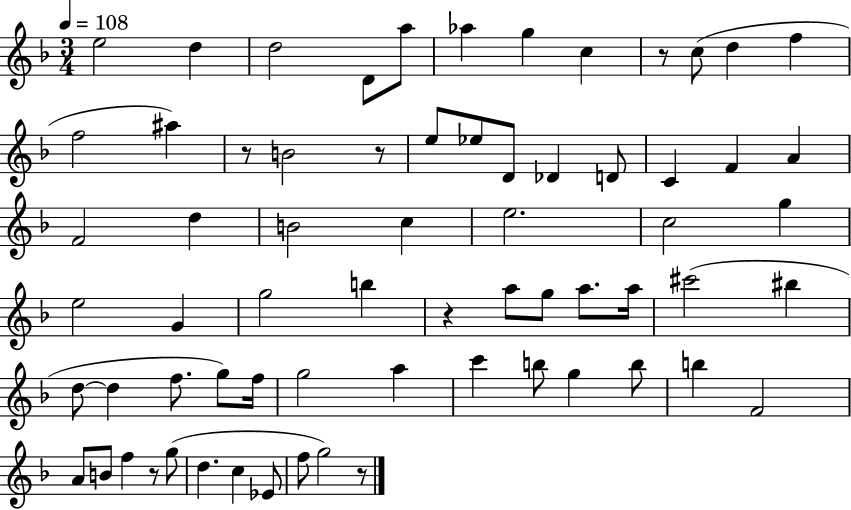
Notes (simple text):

E5/h D5/q D5/h D4/e A5/e Ab5/q G5/q C5/q R/e C5/e D5/q F5/q F5/h A#5/q R/e B4/h R/e E5/e Eb5/e D4/e Db4/q D4/e C4/q F4/q A4/q F4/h D5/q B4/h C5/q E5/h. C5/h G5/q E5/h G4/q G5/h B5/q R/q A5/e G5/e A5/e. A5/s C#6/h B#5/q D5/e D5/q F5/e. G5/e F5/s G5/h A5/q C6/q B5/e G5/q B5/e B5/q F4/h A4/e B4/e F5/q R/e G5/e D5/q. C5/q Eb4/e F5/e G5/h R/e